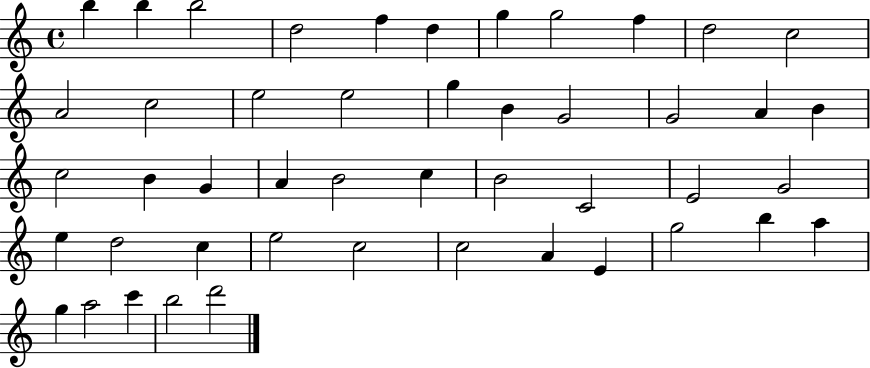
{
  \clef treble
  \time 4/4
  \defaultTimeSignature
  \key c \major
  b''4 b''4 b''2 | d''2 f''4 d''4 | g''4 g''2 f''4 | d''2 c''2 | \break a'2 c''2 | e''2 e''2 | g''4 b'4 g'2 | g'2 a'4 b'4 | \break c''2 b'4 g'4 | a'4 b'2 c''4 | b'2 c'2 | e'2 g'2 | \break e''4 d''2 c''4 | e''2 c''2 | c''2 a'4 e'4 | g''2 b''4 a''4 | \break g''4 a''2 c'''4 | b''2 d'''2 | \bar "|."
}